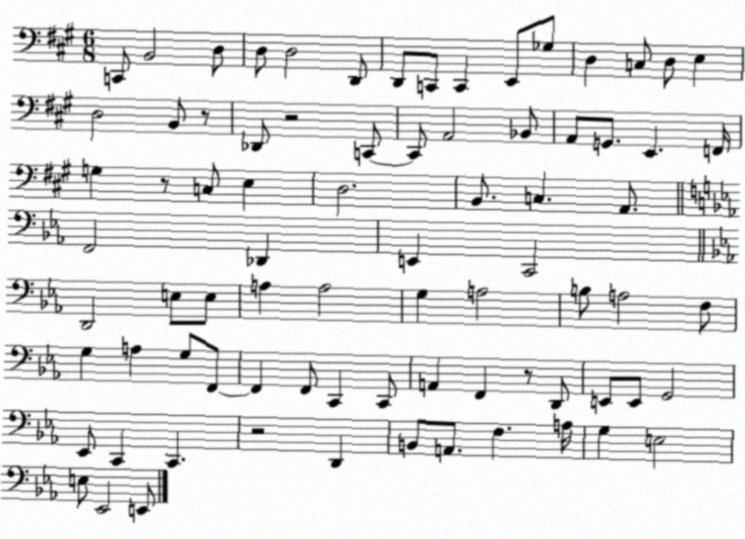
X:1
T:
M:6/8
L:1/8
K:A clef=bass
=C,, B,,4 D, | D, D,4 D,, | D,, =C,, =C,,2 E,, _G, | D,2 =C, D, E,2 |
D,4 B,, z | _D,, z4 =C,,- | =C,, A,,4 _B,, | A,, =G,,3/2 E,,3 =F,,/2 |
=G,2 z =C, E,2 | D,6 | B,,3/2 =C,3 A,,3/2 ||
K:Cm clef=bass
F,,4 _D,,2 | =E,,2 C,,4 ||
K:Eb clef=bass
D,,4 =E, =E, | =A,2 =A,4 | G,2 =A,4 | =B, =A,4 F, |
G,2 =A,2 G, F,,- | F,,2 F,, C,,2 C,, | =A,,2 F,,2 z D,, | =E,, =E,, G,,4 |
E,, C,,2 C,,3 | z4 D,,2 | =B,, =A,,3/2 F,3 =A,/2 | G,2 =E,4 |
=E, _E,,4 =E,, |]